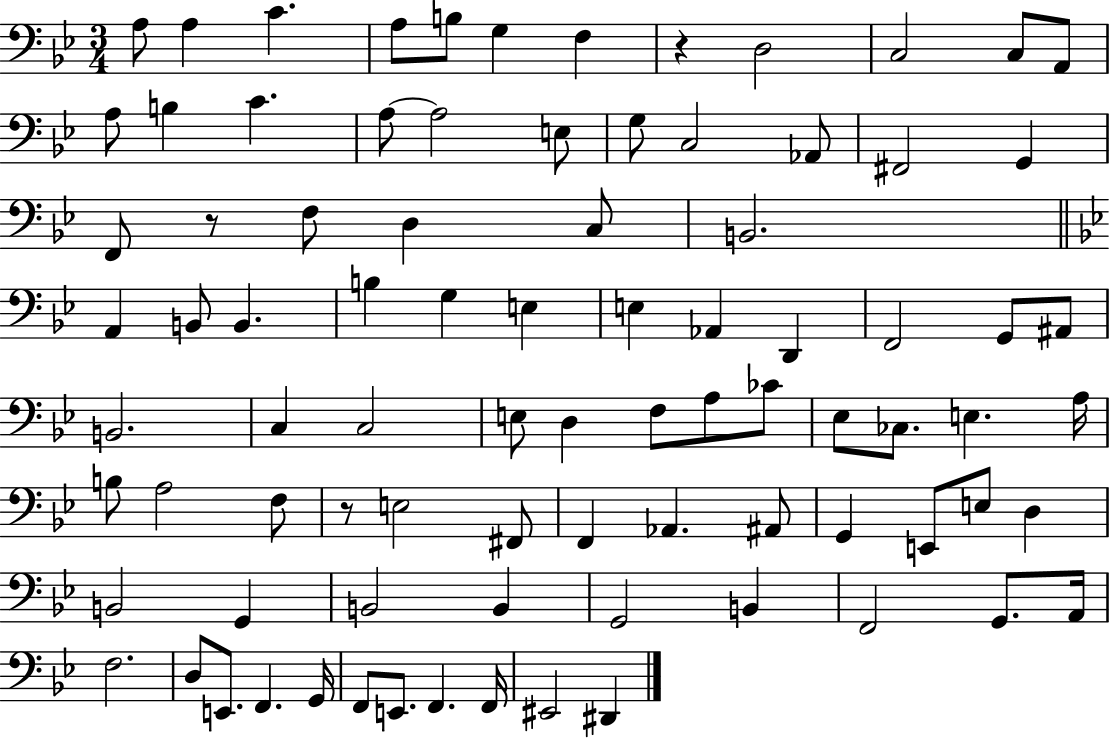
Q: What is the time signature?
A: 3/4